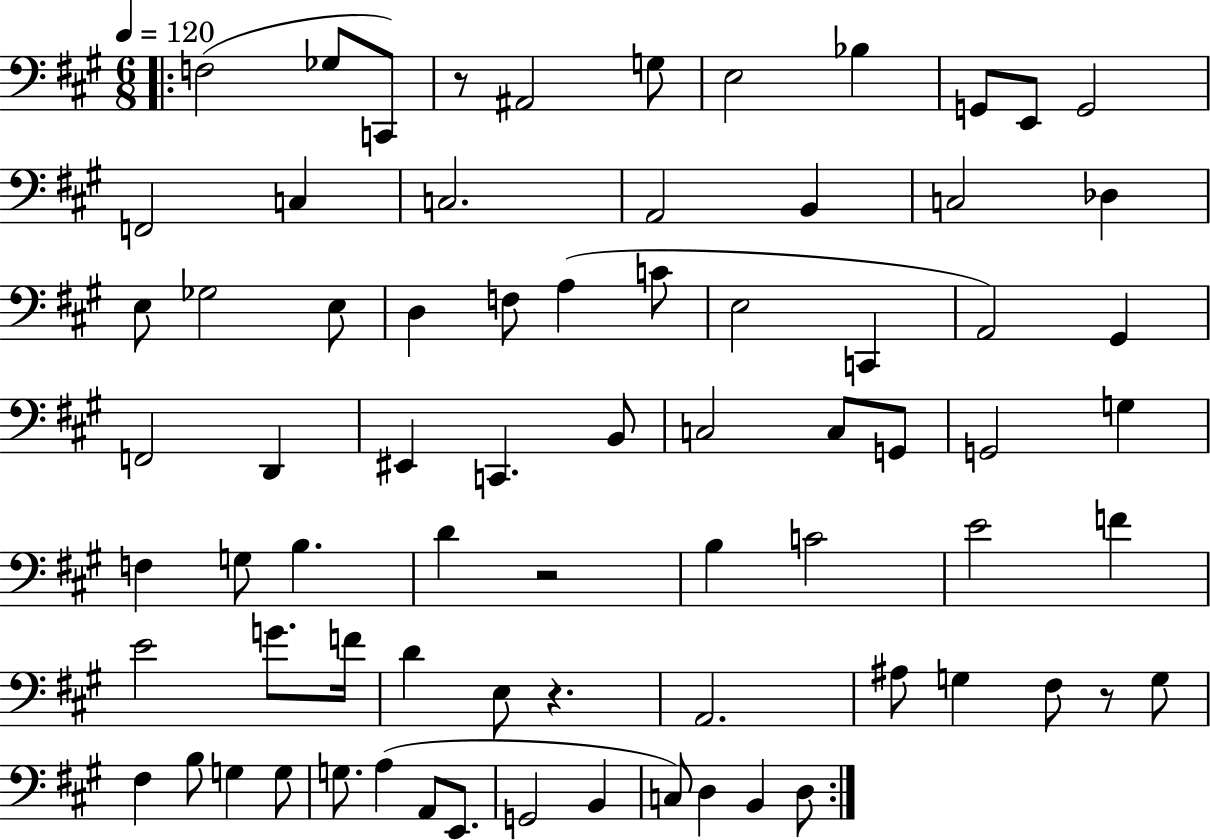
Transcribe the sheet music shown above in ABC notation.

X:1
T:
M:6/8
L:1/8
Q:1/4=120
K:A clef=bass
|: (=F,4 _G, =C,,) | z ^A,,4 =G, | E,4 _B,2 | =G,, E,, =G,,4 |
=F,,4 =C,2 | =C,6 | A,,4 B,,2 | =C,4 _D,2 |
E, _G,4 E, | D,2 =F, (A,2 =C | E,4 =C,,2 | A,,4) G,,2 |
=F,,4 D,,2 | ^E,,2 =C,,3 B,, | =C,4 =C, =G,, | =G,,4 =G,2 |
=F,2 =G, B,3 | D2 z4 | B,2 =C4 | E4 =F2 |
E4 =G3/2 =F/2 | D2 E, z3 | A,,6 | ^A, =G,2 F, z =G, |
F,2 B, =G,2 =G, | =G,3/2 (A,2 A,, E,,3/2 | =G,,4 B,,2 | =C,) D,2 B,,2 D, :|